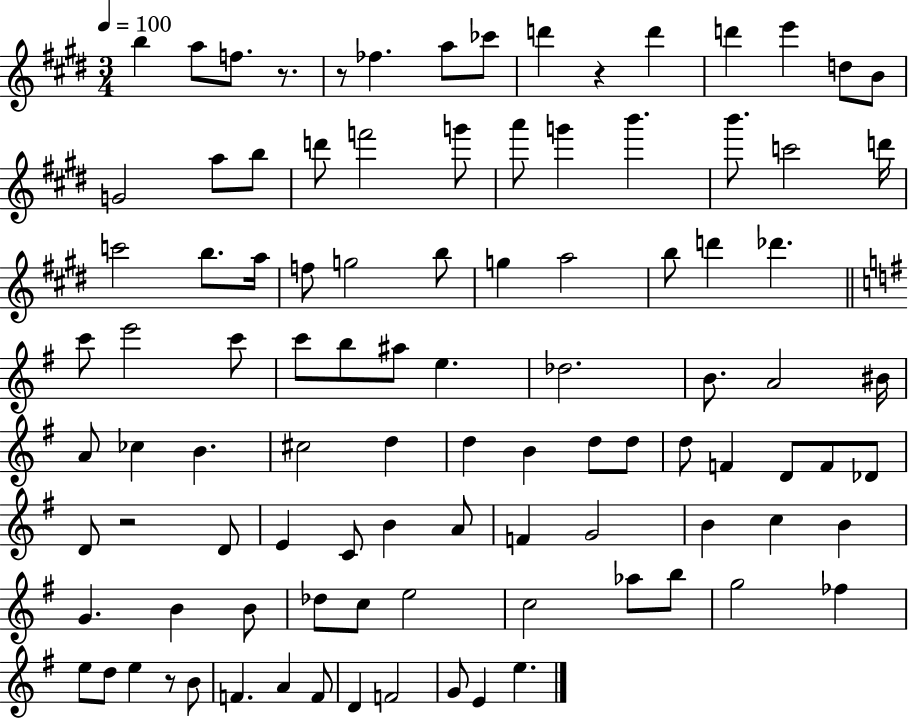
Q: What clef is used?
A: treble